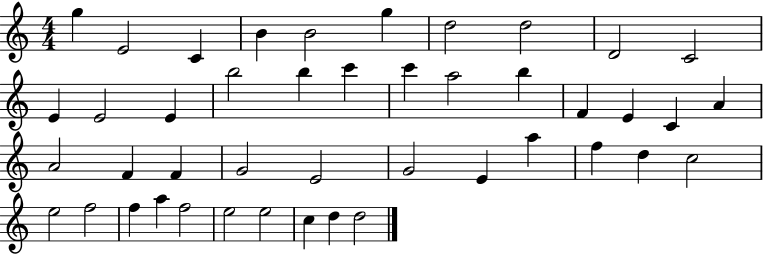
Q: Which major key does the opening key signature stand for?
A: C major